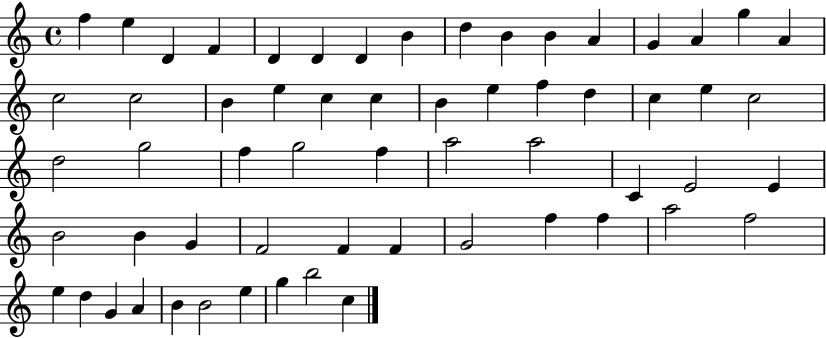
{
  \clef treble
  \time 4/4
  \defaultTimeSignature
  \key c \major
  f''4 e''4 d'4 f'4 | d'4 d'4 d'4 b'4 | d''4 b'4 b'4 a'4 | g'4 a'4 g''4 a'4 | \break c''2 c''2 | b'4 e''4 c''4 c''4 | b'4 e''4 f''4 d''4 | c''4 e''4 c''2 | \break d''2 g''2 | f''4 g''2 f''4 | a''2 a''2 | c'4 e'2 e'4 | \break b'2 b'4 g'4 | f'2 f'4 f'4 | g'2 f''4 f''4 | a''2 f''2 | \break e''4 d''4 g'4 a'4 | b'4 b'2 e''4 | g''4 b''2 c''4 | \bar "|."
}